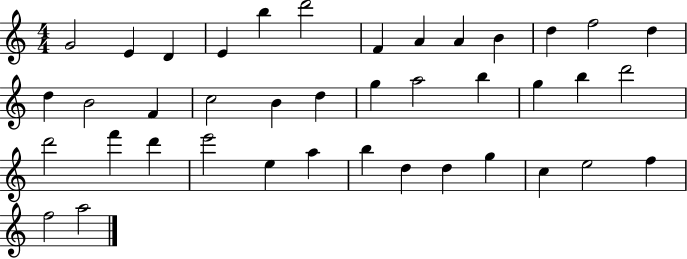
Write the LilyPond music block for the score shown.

{
  \clef treble
  \numericTimeSignature
  \time 4/4
  \key c \major
  g'2 e'4 d'4 | e'4 b''4 d'''2 | f'4 a'4 a'4 b'4 | d''4 f''2 d''4 | \break d''4 b'2 f'4 | c''2 b'4 d''4 | g''4 a''2 b''4 | g''4 b''4 d'''2 | \break d'''2 f'''4 d'''4 | e'''2 e''4 a''4 | b''4 d''4 d''4 g''4 | c''4 e''2 f''4 | \break f''2 a''2 | \bar "|."
}